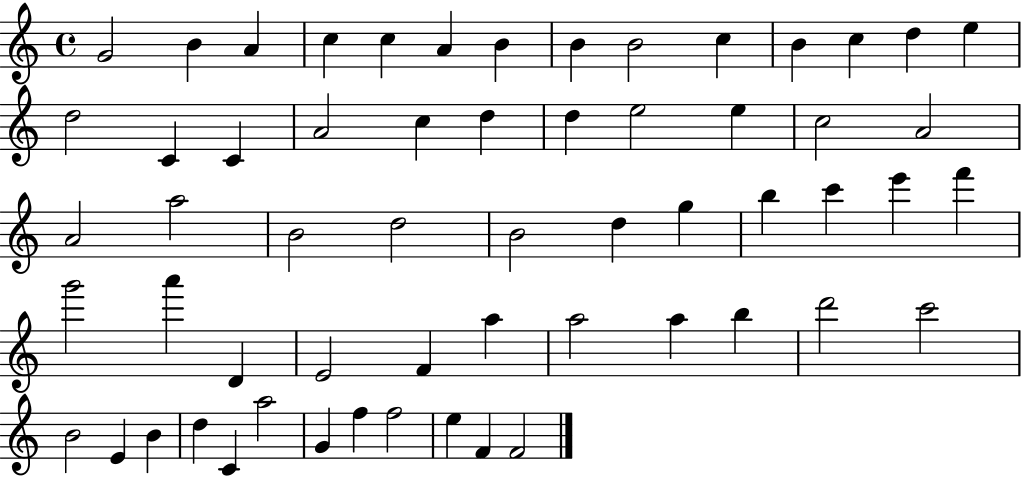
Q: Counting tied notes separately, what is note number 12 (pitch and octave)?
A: C5